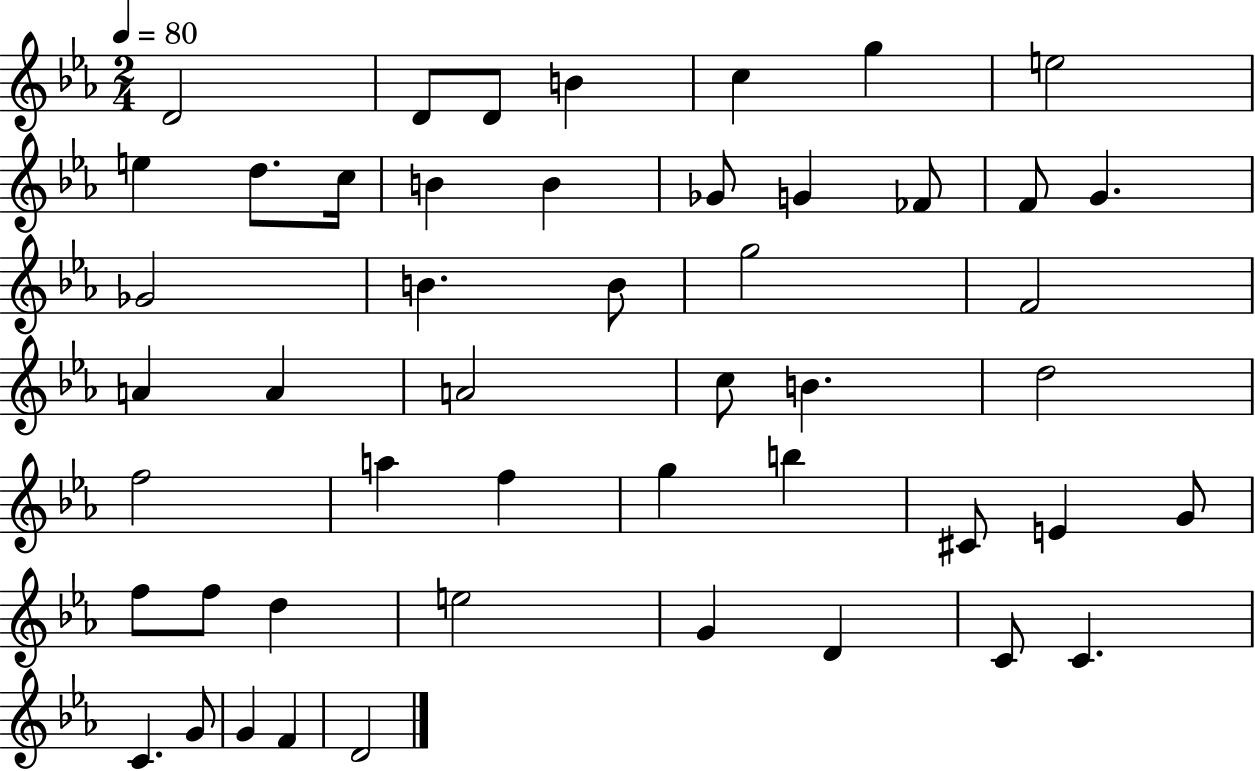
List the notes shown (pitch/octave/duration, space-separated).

D4/h D4/e D4/e B4/q C5/q G5/q E5/h E5/q D5/e. C5/s B4/q B4/q Gb4/e G4/q Fb4/e F4/e G4/q. Gb4/h B4/q. B4/e G5/h F4/h A4/q A4/q A4/h C5/e B4/q. D5/h F5/h A5/q F5/q G5/q B5/q C#4/e E4/q G4/e F5/e F5/e D5/q E5/h G4/q D4/q C4/e C4/q. C4/q. G4/e G4/q F4/q D4/h